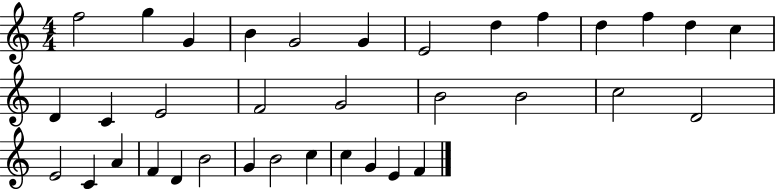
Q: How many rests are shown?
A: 0